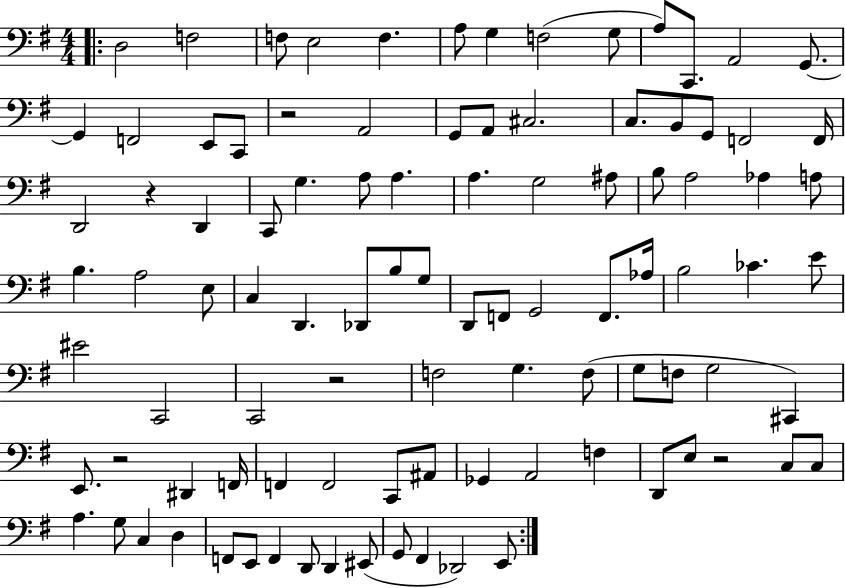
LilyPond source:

{
  \clef bass
  \numericTimeSignature
  \time 4/4
  \key g \major
  \repeat volta 2 { \bar ".|:" d2 f2 | f8 e2 f4. | a8 g4 f2( g8 | a8) c,8. a,2 g,8.~ | \break g,4 f,2 e,8 c,8 | r2 a,2 | g,8 a,8 cis2. | c8. b,8 g,8 f,2 f,16 | \break d,2 r4 d,4 | c,8 g4. a8 a4. | a4. g2 ais8 | b8 a2 aes4 a8 | \break b4. a2 e8 | c4 d,4. des,8 b8 g8 | d,8 f,8 g,2 f,8. aes16 | b2 ces'4. e'8 | \break eis'2 c,2 | c,2 r2 | f2 g4. f8( | g8 f8 g2 cis,4) | \break e,8. r2 dis,4 f,16 | f,4 f,2 c,8 ais,8 | ges,4 a,2 f4 | d,8 e8 r2 c8 c8 | \break a4. g8 c4 d4 | f,8 e,8 f,4 d,8 d,4 eis,8( | g,8 fis,4 des,2) e,8 | }
}